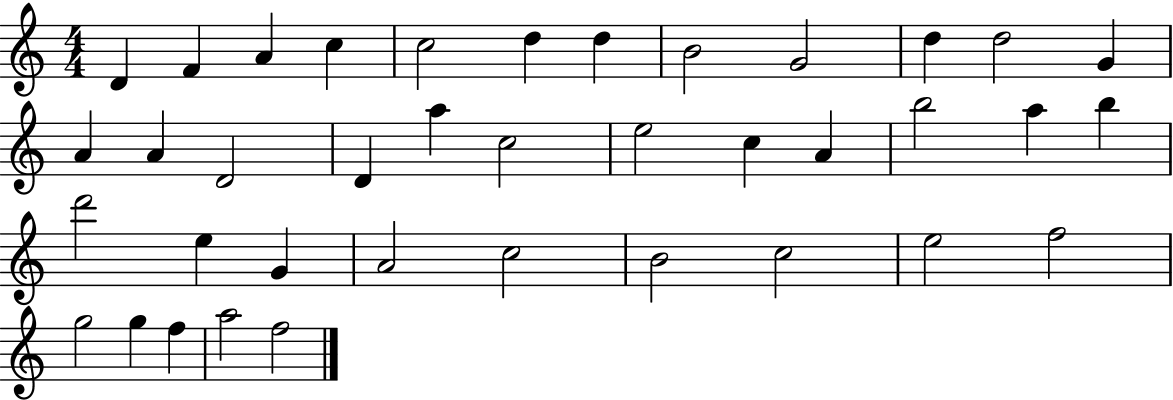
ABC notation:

X:1
T:
M:4/4
L:1/8
K:C
D2 F2 A2 c2 | c4 d2 d2 | B4 G4 | d2 d4 G2 |
A2 A2 D4 | D2 a2 c4 | e4 c2 A2 | b4 a2 b2 |
d'4 e2 G2 | A4 c4 | B4 c4 | e4 f4 |
g4 g2 f2 | a4 f4 |]